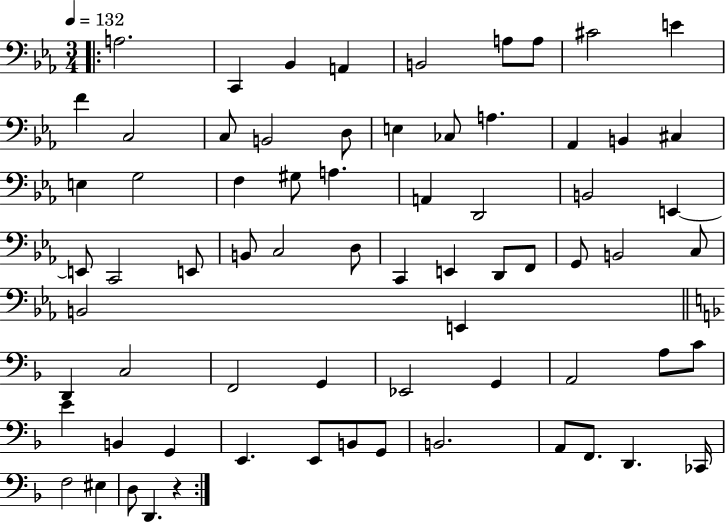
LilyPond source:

{
  \clef bass
  \numericTimeSignature
  \time 3/4
  \key ees \major
  \tempo 4 = 132
  \repeat volta 2 { \bar ".|:" a2. | c,4 bes,4 a,4 | b,2 a8 a8 | cis'2 e'4 | \break f'4 c2 | c8 b,2 d8 | e4 ces8 a4. | aes,4 b,4 cis4 | \break e4 g2 | f4 gis8 a4. | a,4 d,2 | b,2 e,4~ | \break e,8 c,2 e,8 | b,8 c2 d8 | c,4 e,4 d,8 f,8 | g,8 b,2 c8 | \break b,2 e,4 | \bar "||" \break \key f \major d,4 c2 | f,2 g,4 | ees,2 g,4 | a,2 a8 c'8 | \break e'4 b,4 g,4 | e,4. e,8 b,8 g,8 | b,2. | a,8 f,8. d,4. ces,16 | \break f2 eis4 | d8 d,4. r4 | }
}